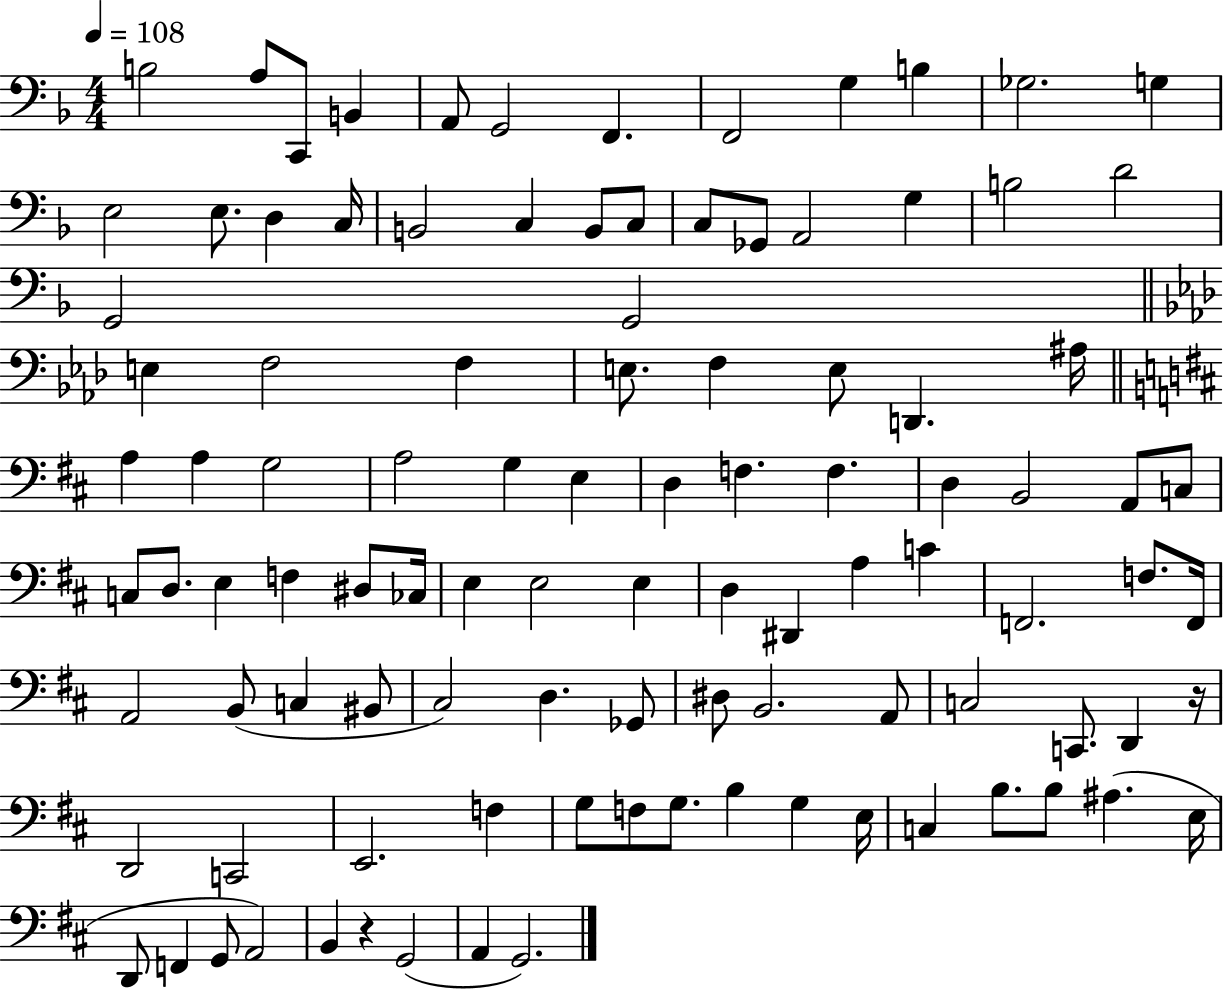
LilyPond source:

{
  \clef bass
  \numericTimeSignature
  \time 4/4
  \key f \major
  \tempo 4 = 108
  b2 a8 c,8 b,4 | a,8 g,2 f,4. | f,2 g4 b4 | ges2. g4 | \break e2 e8. d4 c16 | b,2 c4 b,8 c8 | c8 ges,8 a,2 g4 | b2 d'2 | \break g,2 g,2 | \bar "||" \break \key aes \major e4 f2 f4 | e8. f4 e8 d,4. ais16 | \bar "||" \break \key b \minor a4 a4 g2 | a2 g4 e4 | d4 f4. f4. | d4 b,2 a,8 c8 | \break c8 d8. e4 f4 dis8 ces16 | e4 e2 e4 | d4 dis,4 a4 c'4 | f,2. f8. f,16 | \break a,2 b,8( c4 bis,8 | cis2) d4. ges,8 | dis8 b,2. a,8 | c2 c,8. d,4 r16 | \break d,2 c,2 | e,2. f4 | g8 f8 g8. b4 g4 e16 | c4 b8. b8 ais4.( e16 | \break d,8 f,4 g,8 a,2) | b,4 r4 g,2( | a,4 g,2.) | \bar "|."
}